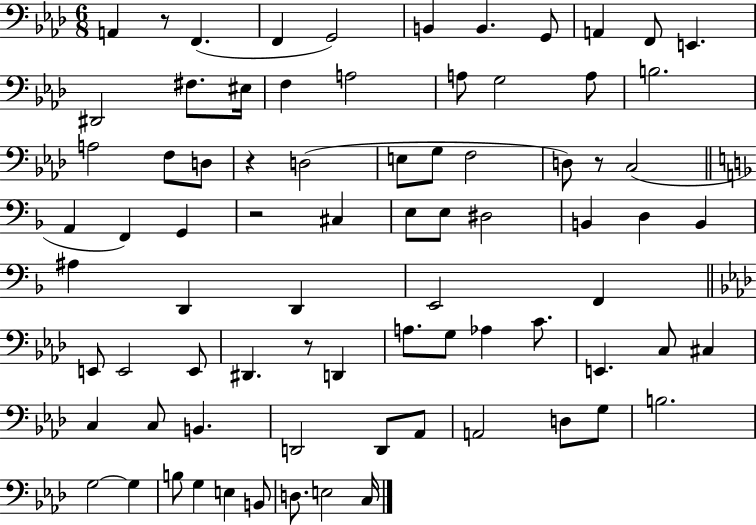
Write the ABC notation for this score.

X:1
T:
M:6/8
L:1/8
K:Ab clef=bass
=A,,2 z (F,,3 | F,,2 G,,4) | =B,,2 =B,,3 G,, | =A,,2 F,, =E,,3 |
^D,,4 ^F,3/2 ^E,/2 | F,2 =A,4 | =A, G,4 =A, | =B,6 |
=A,4 F, =D, | z2 (=D,4 | =E, G, F,4 | =D,) z (C,4 ||
K:Dm clef=bass
A,,2 F,,2) G,,2 | z4 ^C,2 | E, E, ^D,4 | =B,,2 D,2 =B,,2 |
^A,2 D,,2 D,,2 | E,,4 F,,2 ||
K:Fm clef=bass
=E,, =E,,4 =E,, | ^D,,3 z =D,,2 | =A,3/2 G, _A,2 C3/2 | =E,,3 C, ^C,2 |
C,2 C, =B,,3 | =D,,4 =D,, A,, | =A,,4 =D, G, | =B,6 |
G,4- G,2 | =B, G,2 =E,2 =B,, | =D,3/2 =E,4 C,/2 |]